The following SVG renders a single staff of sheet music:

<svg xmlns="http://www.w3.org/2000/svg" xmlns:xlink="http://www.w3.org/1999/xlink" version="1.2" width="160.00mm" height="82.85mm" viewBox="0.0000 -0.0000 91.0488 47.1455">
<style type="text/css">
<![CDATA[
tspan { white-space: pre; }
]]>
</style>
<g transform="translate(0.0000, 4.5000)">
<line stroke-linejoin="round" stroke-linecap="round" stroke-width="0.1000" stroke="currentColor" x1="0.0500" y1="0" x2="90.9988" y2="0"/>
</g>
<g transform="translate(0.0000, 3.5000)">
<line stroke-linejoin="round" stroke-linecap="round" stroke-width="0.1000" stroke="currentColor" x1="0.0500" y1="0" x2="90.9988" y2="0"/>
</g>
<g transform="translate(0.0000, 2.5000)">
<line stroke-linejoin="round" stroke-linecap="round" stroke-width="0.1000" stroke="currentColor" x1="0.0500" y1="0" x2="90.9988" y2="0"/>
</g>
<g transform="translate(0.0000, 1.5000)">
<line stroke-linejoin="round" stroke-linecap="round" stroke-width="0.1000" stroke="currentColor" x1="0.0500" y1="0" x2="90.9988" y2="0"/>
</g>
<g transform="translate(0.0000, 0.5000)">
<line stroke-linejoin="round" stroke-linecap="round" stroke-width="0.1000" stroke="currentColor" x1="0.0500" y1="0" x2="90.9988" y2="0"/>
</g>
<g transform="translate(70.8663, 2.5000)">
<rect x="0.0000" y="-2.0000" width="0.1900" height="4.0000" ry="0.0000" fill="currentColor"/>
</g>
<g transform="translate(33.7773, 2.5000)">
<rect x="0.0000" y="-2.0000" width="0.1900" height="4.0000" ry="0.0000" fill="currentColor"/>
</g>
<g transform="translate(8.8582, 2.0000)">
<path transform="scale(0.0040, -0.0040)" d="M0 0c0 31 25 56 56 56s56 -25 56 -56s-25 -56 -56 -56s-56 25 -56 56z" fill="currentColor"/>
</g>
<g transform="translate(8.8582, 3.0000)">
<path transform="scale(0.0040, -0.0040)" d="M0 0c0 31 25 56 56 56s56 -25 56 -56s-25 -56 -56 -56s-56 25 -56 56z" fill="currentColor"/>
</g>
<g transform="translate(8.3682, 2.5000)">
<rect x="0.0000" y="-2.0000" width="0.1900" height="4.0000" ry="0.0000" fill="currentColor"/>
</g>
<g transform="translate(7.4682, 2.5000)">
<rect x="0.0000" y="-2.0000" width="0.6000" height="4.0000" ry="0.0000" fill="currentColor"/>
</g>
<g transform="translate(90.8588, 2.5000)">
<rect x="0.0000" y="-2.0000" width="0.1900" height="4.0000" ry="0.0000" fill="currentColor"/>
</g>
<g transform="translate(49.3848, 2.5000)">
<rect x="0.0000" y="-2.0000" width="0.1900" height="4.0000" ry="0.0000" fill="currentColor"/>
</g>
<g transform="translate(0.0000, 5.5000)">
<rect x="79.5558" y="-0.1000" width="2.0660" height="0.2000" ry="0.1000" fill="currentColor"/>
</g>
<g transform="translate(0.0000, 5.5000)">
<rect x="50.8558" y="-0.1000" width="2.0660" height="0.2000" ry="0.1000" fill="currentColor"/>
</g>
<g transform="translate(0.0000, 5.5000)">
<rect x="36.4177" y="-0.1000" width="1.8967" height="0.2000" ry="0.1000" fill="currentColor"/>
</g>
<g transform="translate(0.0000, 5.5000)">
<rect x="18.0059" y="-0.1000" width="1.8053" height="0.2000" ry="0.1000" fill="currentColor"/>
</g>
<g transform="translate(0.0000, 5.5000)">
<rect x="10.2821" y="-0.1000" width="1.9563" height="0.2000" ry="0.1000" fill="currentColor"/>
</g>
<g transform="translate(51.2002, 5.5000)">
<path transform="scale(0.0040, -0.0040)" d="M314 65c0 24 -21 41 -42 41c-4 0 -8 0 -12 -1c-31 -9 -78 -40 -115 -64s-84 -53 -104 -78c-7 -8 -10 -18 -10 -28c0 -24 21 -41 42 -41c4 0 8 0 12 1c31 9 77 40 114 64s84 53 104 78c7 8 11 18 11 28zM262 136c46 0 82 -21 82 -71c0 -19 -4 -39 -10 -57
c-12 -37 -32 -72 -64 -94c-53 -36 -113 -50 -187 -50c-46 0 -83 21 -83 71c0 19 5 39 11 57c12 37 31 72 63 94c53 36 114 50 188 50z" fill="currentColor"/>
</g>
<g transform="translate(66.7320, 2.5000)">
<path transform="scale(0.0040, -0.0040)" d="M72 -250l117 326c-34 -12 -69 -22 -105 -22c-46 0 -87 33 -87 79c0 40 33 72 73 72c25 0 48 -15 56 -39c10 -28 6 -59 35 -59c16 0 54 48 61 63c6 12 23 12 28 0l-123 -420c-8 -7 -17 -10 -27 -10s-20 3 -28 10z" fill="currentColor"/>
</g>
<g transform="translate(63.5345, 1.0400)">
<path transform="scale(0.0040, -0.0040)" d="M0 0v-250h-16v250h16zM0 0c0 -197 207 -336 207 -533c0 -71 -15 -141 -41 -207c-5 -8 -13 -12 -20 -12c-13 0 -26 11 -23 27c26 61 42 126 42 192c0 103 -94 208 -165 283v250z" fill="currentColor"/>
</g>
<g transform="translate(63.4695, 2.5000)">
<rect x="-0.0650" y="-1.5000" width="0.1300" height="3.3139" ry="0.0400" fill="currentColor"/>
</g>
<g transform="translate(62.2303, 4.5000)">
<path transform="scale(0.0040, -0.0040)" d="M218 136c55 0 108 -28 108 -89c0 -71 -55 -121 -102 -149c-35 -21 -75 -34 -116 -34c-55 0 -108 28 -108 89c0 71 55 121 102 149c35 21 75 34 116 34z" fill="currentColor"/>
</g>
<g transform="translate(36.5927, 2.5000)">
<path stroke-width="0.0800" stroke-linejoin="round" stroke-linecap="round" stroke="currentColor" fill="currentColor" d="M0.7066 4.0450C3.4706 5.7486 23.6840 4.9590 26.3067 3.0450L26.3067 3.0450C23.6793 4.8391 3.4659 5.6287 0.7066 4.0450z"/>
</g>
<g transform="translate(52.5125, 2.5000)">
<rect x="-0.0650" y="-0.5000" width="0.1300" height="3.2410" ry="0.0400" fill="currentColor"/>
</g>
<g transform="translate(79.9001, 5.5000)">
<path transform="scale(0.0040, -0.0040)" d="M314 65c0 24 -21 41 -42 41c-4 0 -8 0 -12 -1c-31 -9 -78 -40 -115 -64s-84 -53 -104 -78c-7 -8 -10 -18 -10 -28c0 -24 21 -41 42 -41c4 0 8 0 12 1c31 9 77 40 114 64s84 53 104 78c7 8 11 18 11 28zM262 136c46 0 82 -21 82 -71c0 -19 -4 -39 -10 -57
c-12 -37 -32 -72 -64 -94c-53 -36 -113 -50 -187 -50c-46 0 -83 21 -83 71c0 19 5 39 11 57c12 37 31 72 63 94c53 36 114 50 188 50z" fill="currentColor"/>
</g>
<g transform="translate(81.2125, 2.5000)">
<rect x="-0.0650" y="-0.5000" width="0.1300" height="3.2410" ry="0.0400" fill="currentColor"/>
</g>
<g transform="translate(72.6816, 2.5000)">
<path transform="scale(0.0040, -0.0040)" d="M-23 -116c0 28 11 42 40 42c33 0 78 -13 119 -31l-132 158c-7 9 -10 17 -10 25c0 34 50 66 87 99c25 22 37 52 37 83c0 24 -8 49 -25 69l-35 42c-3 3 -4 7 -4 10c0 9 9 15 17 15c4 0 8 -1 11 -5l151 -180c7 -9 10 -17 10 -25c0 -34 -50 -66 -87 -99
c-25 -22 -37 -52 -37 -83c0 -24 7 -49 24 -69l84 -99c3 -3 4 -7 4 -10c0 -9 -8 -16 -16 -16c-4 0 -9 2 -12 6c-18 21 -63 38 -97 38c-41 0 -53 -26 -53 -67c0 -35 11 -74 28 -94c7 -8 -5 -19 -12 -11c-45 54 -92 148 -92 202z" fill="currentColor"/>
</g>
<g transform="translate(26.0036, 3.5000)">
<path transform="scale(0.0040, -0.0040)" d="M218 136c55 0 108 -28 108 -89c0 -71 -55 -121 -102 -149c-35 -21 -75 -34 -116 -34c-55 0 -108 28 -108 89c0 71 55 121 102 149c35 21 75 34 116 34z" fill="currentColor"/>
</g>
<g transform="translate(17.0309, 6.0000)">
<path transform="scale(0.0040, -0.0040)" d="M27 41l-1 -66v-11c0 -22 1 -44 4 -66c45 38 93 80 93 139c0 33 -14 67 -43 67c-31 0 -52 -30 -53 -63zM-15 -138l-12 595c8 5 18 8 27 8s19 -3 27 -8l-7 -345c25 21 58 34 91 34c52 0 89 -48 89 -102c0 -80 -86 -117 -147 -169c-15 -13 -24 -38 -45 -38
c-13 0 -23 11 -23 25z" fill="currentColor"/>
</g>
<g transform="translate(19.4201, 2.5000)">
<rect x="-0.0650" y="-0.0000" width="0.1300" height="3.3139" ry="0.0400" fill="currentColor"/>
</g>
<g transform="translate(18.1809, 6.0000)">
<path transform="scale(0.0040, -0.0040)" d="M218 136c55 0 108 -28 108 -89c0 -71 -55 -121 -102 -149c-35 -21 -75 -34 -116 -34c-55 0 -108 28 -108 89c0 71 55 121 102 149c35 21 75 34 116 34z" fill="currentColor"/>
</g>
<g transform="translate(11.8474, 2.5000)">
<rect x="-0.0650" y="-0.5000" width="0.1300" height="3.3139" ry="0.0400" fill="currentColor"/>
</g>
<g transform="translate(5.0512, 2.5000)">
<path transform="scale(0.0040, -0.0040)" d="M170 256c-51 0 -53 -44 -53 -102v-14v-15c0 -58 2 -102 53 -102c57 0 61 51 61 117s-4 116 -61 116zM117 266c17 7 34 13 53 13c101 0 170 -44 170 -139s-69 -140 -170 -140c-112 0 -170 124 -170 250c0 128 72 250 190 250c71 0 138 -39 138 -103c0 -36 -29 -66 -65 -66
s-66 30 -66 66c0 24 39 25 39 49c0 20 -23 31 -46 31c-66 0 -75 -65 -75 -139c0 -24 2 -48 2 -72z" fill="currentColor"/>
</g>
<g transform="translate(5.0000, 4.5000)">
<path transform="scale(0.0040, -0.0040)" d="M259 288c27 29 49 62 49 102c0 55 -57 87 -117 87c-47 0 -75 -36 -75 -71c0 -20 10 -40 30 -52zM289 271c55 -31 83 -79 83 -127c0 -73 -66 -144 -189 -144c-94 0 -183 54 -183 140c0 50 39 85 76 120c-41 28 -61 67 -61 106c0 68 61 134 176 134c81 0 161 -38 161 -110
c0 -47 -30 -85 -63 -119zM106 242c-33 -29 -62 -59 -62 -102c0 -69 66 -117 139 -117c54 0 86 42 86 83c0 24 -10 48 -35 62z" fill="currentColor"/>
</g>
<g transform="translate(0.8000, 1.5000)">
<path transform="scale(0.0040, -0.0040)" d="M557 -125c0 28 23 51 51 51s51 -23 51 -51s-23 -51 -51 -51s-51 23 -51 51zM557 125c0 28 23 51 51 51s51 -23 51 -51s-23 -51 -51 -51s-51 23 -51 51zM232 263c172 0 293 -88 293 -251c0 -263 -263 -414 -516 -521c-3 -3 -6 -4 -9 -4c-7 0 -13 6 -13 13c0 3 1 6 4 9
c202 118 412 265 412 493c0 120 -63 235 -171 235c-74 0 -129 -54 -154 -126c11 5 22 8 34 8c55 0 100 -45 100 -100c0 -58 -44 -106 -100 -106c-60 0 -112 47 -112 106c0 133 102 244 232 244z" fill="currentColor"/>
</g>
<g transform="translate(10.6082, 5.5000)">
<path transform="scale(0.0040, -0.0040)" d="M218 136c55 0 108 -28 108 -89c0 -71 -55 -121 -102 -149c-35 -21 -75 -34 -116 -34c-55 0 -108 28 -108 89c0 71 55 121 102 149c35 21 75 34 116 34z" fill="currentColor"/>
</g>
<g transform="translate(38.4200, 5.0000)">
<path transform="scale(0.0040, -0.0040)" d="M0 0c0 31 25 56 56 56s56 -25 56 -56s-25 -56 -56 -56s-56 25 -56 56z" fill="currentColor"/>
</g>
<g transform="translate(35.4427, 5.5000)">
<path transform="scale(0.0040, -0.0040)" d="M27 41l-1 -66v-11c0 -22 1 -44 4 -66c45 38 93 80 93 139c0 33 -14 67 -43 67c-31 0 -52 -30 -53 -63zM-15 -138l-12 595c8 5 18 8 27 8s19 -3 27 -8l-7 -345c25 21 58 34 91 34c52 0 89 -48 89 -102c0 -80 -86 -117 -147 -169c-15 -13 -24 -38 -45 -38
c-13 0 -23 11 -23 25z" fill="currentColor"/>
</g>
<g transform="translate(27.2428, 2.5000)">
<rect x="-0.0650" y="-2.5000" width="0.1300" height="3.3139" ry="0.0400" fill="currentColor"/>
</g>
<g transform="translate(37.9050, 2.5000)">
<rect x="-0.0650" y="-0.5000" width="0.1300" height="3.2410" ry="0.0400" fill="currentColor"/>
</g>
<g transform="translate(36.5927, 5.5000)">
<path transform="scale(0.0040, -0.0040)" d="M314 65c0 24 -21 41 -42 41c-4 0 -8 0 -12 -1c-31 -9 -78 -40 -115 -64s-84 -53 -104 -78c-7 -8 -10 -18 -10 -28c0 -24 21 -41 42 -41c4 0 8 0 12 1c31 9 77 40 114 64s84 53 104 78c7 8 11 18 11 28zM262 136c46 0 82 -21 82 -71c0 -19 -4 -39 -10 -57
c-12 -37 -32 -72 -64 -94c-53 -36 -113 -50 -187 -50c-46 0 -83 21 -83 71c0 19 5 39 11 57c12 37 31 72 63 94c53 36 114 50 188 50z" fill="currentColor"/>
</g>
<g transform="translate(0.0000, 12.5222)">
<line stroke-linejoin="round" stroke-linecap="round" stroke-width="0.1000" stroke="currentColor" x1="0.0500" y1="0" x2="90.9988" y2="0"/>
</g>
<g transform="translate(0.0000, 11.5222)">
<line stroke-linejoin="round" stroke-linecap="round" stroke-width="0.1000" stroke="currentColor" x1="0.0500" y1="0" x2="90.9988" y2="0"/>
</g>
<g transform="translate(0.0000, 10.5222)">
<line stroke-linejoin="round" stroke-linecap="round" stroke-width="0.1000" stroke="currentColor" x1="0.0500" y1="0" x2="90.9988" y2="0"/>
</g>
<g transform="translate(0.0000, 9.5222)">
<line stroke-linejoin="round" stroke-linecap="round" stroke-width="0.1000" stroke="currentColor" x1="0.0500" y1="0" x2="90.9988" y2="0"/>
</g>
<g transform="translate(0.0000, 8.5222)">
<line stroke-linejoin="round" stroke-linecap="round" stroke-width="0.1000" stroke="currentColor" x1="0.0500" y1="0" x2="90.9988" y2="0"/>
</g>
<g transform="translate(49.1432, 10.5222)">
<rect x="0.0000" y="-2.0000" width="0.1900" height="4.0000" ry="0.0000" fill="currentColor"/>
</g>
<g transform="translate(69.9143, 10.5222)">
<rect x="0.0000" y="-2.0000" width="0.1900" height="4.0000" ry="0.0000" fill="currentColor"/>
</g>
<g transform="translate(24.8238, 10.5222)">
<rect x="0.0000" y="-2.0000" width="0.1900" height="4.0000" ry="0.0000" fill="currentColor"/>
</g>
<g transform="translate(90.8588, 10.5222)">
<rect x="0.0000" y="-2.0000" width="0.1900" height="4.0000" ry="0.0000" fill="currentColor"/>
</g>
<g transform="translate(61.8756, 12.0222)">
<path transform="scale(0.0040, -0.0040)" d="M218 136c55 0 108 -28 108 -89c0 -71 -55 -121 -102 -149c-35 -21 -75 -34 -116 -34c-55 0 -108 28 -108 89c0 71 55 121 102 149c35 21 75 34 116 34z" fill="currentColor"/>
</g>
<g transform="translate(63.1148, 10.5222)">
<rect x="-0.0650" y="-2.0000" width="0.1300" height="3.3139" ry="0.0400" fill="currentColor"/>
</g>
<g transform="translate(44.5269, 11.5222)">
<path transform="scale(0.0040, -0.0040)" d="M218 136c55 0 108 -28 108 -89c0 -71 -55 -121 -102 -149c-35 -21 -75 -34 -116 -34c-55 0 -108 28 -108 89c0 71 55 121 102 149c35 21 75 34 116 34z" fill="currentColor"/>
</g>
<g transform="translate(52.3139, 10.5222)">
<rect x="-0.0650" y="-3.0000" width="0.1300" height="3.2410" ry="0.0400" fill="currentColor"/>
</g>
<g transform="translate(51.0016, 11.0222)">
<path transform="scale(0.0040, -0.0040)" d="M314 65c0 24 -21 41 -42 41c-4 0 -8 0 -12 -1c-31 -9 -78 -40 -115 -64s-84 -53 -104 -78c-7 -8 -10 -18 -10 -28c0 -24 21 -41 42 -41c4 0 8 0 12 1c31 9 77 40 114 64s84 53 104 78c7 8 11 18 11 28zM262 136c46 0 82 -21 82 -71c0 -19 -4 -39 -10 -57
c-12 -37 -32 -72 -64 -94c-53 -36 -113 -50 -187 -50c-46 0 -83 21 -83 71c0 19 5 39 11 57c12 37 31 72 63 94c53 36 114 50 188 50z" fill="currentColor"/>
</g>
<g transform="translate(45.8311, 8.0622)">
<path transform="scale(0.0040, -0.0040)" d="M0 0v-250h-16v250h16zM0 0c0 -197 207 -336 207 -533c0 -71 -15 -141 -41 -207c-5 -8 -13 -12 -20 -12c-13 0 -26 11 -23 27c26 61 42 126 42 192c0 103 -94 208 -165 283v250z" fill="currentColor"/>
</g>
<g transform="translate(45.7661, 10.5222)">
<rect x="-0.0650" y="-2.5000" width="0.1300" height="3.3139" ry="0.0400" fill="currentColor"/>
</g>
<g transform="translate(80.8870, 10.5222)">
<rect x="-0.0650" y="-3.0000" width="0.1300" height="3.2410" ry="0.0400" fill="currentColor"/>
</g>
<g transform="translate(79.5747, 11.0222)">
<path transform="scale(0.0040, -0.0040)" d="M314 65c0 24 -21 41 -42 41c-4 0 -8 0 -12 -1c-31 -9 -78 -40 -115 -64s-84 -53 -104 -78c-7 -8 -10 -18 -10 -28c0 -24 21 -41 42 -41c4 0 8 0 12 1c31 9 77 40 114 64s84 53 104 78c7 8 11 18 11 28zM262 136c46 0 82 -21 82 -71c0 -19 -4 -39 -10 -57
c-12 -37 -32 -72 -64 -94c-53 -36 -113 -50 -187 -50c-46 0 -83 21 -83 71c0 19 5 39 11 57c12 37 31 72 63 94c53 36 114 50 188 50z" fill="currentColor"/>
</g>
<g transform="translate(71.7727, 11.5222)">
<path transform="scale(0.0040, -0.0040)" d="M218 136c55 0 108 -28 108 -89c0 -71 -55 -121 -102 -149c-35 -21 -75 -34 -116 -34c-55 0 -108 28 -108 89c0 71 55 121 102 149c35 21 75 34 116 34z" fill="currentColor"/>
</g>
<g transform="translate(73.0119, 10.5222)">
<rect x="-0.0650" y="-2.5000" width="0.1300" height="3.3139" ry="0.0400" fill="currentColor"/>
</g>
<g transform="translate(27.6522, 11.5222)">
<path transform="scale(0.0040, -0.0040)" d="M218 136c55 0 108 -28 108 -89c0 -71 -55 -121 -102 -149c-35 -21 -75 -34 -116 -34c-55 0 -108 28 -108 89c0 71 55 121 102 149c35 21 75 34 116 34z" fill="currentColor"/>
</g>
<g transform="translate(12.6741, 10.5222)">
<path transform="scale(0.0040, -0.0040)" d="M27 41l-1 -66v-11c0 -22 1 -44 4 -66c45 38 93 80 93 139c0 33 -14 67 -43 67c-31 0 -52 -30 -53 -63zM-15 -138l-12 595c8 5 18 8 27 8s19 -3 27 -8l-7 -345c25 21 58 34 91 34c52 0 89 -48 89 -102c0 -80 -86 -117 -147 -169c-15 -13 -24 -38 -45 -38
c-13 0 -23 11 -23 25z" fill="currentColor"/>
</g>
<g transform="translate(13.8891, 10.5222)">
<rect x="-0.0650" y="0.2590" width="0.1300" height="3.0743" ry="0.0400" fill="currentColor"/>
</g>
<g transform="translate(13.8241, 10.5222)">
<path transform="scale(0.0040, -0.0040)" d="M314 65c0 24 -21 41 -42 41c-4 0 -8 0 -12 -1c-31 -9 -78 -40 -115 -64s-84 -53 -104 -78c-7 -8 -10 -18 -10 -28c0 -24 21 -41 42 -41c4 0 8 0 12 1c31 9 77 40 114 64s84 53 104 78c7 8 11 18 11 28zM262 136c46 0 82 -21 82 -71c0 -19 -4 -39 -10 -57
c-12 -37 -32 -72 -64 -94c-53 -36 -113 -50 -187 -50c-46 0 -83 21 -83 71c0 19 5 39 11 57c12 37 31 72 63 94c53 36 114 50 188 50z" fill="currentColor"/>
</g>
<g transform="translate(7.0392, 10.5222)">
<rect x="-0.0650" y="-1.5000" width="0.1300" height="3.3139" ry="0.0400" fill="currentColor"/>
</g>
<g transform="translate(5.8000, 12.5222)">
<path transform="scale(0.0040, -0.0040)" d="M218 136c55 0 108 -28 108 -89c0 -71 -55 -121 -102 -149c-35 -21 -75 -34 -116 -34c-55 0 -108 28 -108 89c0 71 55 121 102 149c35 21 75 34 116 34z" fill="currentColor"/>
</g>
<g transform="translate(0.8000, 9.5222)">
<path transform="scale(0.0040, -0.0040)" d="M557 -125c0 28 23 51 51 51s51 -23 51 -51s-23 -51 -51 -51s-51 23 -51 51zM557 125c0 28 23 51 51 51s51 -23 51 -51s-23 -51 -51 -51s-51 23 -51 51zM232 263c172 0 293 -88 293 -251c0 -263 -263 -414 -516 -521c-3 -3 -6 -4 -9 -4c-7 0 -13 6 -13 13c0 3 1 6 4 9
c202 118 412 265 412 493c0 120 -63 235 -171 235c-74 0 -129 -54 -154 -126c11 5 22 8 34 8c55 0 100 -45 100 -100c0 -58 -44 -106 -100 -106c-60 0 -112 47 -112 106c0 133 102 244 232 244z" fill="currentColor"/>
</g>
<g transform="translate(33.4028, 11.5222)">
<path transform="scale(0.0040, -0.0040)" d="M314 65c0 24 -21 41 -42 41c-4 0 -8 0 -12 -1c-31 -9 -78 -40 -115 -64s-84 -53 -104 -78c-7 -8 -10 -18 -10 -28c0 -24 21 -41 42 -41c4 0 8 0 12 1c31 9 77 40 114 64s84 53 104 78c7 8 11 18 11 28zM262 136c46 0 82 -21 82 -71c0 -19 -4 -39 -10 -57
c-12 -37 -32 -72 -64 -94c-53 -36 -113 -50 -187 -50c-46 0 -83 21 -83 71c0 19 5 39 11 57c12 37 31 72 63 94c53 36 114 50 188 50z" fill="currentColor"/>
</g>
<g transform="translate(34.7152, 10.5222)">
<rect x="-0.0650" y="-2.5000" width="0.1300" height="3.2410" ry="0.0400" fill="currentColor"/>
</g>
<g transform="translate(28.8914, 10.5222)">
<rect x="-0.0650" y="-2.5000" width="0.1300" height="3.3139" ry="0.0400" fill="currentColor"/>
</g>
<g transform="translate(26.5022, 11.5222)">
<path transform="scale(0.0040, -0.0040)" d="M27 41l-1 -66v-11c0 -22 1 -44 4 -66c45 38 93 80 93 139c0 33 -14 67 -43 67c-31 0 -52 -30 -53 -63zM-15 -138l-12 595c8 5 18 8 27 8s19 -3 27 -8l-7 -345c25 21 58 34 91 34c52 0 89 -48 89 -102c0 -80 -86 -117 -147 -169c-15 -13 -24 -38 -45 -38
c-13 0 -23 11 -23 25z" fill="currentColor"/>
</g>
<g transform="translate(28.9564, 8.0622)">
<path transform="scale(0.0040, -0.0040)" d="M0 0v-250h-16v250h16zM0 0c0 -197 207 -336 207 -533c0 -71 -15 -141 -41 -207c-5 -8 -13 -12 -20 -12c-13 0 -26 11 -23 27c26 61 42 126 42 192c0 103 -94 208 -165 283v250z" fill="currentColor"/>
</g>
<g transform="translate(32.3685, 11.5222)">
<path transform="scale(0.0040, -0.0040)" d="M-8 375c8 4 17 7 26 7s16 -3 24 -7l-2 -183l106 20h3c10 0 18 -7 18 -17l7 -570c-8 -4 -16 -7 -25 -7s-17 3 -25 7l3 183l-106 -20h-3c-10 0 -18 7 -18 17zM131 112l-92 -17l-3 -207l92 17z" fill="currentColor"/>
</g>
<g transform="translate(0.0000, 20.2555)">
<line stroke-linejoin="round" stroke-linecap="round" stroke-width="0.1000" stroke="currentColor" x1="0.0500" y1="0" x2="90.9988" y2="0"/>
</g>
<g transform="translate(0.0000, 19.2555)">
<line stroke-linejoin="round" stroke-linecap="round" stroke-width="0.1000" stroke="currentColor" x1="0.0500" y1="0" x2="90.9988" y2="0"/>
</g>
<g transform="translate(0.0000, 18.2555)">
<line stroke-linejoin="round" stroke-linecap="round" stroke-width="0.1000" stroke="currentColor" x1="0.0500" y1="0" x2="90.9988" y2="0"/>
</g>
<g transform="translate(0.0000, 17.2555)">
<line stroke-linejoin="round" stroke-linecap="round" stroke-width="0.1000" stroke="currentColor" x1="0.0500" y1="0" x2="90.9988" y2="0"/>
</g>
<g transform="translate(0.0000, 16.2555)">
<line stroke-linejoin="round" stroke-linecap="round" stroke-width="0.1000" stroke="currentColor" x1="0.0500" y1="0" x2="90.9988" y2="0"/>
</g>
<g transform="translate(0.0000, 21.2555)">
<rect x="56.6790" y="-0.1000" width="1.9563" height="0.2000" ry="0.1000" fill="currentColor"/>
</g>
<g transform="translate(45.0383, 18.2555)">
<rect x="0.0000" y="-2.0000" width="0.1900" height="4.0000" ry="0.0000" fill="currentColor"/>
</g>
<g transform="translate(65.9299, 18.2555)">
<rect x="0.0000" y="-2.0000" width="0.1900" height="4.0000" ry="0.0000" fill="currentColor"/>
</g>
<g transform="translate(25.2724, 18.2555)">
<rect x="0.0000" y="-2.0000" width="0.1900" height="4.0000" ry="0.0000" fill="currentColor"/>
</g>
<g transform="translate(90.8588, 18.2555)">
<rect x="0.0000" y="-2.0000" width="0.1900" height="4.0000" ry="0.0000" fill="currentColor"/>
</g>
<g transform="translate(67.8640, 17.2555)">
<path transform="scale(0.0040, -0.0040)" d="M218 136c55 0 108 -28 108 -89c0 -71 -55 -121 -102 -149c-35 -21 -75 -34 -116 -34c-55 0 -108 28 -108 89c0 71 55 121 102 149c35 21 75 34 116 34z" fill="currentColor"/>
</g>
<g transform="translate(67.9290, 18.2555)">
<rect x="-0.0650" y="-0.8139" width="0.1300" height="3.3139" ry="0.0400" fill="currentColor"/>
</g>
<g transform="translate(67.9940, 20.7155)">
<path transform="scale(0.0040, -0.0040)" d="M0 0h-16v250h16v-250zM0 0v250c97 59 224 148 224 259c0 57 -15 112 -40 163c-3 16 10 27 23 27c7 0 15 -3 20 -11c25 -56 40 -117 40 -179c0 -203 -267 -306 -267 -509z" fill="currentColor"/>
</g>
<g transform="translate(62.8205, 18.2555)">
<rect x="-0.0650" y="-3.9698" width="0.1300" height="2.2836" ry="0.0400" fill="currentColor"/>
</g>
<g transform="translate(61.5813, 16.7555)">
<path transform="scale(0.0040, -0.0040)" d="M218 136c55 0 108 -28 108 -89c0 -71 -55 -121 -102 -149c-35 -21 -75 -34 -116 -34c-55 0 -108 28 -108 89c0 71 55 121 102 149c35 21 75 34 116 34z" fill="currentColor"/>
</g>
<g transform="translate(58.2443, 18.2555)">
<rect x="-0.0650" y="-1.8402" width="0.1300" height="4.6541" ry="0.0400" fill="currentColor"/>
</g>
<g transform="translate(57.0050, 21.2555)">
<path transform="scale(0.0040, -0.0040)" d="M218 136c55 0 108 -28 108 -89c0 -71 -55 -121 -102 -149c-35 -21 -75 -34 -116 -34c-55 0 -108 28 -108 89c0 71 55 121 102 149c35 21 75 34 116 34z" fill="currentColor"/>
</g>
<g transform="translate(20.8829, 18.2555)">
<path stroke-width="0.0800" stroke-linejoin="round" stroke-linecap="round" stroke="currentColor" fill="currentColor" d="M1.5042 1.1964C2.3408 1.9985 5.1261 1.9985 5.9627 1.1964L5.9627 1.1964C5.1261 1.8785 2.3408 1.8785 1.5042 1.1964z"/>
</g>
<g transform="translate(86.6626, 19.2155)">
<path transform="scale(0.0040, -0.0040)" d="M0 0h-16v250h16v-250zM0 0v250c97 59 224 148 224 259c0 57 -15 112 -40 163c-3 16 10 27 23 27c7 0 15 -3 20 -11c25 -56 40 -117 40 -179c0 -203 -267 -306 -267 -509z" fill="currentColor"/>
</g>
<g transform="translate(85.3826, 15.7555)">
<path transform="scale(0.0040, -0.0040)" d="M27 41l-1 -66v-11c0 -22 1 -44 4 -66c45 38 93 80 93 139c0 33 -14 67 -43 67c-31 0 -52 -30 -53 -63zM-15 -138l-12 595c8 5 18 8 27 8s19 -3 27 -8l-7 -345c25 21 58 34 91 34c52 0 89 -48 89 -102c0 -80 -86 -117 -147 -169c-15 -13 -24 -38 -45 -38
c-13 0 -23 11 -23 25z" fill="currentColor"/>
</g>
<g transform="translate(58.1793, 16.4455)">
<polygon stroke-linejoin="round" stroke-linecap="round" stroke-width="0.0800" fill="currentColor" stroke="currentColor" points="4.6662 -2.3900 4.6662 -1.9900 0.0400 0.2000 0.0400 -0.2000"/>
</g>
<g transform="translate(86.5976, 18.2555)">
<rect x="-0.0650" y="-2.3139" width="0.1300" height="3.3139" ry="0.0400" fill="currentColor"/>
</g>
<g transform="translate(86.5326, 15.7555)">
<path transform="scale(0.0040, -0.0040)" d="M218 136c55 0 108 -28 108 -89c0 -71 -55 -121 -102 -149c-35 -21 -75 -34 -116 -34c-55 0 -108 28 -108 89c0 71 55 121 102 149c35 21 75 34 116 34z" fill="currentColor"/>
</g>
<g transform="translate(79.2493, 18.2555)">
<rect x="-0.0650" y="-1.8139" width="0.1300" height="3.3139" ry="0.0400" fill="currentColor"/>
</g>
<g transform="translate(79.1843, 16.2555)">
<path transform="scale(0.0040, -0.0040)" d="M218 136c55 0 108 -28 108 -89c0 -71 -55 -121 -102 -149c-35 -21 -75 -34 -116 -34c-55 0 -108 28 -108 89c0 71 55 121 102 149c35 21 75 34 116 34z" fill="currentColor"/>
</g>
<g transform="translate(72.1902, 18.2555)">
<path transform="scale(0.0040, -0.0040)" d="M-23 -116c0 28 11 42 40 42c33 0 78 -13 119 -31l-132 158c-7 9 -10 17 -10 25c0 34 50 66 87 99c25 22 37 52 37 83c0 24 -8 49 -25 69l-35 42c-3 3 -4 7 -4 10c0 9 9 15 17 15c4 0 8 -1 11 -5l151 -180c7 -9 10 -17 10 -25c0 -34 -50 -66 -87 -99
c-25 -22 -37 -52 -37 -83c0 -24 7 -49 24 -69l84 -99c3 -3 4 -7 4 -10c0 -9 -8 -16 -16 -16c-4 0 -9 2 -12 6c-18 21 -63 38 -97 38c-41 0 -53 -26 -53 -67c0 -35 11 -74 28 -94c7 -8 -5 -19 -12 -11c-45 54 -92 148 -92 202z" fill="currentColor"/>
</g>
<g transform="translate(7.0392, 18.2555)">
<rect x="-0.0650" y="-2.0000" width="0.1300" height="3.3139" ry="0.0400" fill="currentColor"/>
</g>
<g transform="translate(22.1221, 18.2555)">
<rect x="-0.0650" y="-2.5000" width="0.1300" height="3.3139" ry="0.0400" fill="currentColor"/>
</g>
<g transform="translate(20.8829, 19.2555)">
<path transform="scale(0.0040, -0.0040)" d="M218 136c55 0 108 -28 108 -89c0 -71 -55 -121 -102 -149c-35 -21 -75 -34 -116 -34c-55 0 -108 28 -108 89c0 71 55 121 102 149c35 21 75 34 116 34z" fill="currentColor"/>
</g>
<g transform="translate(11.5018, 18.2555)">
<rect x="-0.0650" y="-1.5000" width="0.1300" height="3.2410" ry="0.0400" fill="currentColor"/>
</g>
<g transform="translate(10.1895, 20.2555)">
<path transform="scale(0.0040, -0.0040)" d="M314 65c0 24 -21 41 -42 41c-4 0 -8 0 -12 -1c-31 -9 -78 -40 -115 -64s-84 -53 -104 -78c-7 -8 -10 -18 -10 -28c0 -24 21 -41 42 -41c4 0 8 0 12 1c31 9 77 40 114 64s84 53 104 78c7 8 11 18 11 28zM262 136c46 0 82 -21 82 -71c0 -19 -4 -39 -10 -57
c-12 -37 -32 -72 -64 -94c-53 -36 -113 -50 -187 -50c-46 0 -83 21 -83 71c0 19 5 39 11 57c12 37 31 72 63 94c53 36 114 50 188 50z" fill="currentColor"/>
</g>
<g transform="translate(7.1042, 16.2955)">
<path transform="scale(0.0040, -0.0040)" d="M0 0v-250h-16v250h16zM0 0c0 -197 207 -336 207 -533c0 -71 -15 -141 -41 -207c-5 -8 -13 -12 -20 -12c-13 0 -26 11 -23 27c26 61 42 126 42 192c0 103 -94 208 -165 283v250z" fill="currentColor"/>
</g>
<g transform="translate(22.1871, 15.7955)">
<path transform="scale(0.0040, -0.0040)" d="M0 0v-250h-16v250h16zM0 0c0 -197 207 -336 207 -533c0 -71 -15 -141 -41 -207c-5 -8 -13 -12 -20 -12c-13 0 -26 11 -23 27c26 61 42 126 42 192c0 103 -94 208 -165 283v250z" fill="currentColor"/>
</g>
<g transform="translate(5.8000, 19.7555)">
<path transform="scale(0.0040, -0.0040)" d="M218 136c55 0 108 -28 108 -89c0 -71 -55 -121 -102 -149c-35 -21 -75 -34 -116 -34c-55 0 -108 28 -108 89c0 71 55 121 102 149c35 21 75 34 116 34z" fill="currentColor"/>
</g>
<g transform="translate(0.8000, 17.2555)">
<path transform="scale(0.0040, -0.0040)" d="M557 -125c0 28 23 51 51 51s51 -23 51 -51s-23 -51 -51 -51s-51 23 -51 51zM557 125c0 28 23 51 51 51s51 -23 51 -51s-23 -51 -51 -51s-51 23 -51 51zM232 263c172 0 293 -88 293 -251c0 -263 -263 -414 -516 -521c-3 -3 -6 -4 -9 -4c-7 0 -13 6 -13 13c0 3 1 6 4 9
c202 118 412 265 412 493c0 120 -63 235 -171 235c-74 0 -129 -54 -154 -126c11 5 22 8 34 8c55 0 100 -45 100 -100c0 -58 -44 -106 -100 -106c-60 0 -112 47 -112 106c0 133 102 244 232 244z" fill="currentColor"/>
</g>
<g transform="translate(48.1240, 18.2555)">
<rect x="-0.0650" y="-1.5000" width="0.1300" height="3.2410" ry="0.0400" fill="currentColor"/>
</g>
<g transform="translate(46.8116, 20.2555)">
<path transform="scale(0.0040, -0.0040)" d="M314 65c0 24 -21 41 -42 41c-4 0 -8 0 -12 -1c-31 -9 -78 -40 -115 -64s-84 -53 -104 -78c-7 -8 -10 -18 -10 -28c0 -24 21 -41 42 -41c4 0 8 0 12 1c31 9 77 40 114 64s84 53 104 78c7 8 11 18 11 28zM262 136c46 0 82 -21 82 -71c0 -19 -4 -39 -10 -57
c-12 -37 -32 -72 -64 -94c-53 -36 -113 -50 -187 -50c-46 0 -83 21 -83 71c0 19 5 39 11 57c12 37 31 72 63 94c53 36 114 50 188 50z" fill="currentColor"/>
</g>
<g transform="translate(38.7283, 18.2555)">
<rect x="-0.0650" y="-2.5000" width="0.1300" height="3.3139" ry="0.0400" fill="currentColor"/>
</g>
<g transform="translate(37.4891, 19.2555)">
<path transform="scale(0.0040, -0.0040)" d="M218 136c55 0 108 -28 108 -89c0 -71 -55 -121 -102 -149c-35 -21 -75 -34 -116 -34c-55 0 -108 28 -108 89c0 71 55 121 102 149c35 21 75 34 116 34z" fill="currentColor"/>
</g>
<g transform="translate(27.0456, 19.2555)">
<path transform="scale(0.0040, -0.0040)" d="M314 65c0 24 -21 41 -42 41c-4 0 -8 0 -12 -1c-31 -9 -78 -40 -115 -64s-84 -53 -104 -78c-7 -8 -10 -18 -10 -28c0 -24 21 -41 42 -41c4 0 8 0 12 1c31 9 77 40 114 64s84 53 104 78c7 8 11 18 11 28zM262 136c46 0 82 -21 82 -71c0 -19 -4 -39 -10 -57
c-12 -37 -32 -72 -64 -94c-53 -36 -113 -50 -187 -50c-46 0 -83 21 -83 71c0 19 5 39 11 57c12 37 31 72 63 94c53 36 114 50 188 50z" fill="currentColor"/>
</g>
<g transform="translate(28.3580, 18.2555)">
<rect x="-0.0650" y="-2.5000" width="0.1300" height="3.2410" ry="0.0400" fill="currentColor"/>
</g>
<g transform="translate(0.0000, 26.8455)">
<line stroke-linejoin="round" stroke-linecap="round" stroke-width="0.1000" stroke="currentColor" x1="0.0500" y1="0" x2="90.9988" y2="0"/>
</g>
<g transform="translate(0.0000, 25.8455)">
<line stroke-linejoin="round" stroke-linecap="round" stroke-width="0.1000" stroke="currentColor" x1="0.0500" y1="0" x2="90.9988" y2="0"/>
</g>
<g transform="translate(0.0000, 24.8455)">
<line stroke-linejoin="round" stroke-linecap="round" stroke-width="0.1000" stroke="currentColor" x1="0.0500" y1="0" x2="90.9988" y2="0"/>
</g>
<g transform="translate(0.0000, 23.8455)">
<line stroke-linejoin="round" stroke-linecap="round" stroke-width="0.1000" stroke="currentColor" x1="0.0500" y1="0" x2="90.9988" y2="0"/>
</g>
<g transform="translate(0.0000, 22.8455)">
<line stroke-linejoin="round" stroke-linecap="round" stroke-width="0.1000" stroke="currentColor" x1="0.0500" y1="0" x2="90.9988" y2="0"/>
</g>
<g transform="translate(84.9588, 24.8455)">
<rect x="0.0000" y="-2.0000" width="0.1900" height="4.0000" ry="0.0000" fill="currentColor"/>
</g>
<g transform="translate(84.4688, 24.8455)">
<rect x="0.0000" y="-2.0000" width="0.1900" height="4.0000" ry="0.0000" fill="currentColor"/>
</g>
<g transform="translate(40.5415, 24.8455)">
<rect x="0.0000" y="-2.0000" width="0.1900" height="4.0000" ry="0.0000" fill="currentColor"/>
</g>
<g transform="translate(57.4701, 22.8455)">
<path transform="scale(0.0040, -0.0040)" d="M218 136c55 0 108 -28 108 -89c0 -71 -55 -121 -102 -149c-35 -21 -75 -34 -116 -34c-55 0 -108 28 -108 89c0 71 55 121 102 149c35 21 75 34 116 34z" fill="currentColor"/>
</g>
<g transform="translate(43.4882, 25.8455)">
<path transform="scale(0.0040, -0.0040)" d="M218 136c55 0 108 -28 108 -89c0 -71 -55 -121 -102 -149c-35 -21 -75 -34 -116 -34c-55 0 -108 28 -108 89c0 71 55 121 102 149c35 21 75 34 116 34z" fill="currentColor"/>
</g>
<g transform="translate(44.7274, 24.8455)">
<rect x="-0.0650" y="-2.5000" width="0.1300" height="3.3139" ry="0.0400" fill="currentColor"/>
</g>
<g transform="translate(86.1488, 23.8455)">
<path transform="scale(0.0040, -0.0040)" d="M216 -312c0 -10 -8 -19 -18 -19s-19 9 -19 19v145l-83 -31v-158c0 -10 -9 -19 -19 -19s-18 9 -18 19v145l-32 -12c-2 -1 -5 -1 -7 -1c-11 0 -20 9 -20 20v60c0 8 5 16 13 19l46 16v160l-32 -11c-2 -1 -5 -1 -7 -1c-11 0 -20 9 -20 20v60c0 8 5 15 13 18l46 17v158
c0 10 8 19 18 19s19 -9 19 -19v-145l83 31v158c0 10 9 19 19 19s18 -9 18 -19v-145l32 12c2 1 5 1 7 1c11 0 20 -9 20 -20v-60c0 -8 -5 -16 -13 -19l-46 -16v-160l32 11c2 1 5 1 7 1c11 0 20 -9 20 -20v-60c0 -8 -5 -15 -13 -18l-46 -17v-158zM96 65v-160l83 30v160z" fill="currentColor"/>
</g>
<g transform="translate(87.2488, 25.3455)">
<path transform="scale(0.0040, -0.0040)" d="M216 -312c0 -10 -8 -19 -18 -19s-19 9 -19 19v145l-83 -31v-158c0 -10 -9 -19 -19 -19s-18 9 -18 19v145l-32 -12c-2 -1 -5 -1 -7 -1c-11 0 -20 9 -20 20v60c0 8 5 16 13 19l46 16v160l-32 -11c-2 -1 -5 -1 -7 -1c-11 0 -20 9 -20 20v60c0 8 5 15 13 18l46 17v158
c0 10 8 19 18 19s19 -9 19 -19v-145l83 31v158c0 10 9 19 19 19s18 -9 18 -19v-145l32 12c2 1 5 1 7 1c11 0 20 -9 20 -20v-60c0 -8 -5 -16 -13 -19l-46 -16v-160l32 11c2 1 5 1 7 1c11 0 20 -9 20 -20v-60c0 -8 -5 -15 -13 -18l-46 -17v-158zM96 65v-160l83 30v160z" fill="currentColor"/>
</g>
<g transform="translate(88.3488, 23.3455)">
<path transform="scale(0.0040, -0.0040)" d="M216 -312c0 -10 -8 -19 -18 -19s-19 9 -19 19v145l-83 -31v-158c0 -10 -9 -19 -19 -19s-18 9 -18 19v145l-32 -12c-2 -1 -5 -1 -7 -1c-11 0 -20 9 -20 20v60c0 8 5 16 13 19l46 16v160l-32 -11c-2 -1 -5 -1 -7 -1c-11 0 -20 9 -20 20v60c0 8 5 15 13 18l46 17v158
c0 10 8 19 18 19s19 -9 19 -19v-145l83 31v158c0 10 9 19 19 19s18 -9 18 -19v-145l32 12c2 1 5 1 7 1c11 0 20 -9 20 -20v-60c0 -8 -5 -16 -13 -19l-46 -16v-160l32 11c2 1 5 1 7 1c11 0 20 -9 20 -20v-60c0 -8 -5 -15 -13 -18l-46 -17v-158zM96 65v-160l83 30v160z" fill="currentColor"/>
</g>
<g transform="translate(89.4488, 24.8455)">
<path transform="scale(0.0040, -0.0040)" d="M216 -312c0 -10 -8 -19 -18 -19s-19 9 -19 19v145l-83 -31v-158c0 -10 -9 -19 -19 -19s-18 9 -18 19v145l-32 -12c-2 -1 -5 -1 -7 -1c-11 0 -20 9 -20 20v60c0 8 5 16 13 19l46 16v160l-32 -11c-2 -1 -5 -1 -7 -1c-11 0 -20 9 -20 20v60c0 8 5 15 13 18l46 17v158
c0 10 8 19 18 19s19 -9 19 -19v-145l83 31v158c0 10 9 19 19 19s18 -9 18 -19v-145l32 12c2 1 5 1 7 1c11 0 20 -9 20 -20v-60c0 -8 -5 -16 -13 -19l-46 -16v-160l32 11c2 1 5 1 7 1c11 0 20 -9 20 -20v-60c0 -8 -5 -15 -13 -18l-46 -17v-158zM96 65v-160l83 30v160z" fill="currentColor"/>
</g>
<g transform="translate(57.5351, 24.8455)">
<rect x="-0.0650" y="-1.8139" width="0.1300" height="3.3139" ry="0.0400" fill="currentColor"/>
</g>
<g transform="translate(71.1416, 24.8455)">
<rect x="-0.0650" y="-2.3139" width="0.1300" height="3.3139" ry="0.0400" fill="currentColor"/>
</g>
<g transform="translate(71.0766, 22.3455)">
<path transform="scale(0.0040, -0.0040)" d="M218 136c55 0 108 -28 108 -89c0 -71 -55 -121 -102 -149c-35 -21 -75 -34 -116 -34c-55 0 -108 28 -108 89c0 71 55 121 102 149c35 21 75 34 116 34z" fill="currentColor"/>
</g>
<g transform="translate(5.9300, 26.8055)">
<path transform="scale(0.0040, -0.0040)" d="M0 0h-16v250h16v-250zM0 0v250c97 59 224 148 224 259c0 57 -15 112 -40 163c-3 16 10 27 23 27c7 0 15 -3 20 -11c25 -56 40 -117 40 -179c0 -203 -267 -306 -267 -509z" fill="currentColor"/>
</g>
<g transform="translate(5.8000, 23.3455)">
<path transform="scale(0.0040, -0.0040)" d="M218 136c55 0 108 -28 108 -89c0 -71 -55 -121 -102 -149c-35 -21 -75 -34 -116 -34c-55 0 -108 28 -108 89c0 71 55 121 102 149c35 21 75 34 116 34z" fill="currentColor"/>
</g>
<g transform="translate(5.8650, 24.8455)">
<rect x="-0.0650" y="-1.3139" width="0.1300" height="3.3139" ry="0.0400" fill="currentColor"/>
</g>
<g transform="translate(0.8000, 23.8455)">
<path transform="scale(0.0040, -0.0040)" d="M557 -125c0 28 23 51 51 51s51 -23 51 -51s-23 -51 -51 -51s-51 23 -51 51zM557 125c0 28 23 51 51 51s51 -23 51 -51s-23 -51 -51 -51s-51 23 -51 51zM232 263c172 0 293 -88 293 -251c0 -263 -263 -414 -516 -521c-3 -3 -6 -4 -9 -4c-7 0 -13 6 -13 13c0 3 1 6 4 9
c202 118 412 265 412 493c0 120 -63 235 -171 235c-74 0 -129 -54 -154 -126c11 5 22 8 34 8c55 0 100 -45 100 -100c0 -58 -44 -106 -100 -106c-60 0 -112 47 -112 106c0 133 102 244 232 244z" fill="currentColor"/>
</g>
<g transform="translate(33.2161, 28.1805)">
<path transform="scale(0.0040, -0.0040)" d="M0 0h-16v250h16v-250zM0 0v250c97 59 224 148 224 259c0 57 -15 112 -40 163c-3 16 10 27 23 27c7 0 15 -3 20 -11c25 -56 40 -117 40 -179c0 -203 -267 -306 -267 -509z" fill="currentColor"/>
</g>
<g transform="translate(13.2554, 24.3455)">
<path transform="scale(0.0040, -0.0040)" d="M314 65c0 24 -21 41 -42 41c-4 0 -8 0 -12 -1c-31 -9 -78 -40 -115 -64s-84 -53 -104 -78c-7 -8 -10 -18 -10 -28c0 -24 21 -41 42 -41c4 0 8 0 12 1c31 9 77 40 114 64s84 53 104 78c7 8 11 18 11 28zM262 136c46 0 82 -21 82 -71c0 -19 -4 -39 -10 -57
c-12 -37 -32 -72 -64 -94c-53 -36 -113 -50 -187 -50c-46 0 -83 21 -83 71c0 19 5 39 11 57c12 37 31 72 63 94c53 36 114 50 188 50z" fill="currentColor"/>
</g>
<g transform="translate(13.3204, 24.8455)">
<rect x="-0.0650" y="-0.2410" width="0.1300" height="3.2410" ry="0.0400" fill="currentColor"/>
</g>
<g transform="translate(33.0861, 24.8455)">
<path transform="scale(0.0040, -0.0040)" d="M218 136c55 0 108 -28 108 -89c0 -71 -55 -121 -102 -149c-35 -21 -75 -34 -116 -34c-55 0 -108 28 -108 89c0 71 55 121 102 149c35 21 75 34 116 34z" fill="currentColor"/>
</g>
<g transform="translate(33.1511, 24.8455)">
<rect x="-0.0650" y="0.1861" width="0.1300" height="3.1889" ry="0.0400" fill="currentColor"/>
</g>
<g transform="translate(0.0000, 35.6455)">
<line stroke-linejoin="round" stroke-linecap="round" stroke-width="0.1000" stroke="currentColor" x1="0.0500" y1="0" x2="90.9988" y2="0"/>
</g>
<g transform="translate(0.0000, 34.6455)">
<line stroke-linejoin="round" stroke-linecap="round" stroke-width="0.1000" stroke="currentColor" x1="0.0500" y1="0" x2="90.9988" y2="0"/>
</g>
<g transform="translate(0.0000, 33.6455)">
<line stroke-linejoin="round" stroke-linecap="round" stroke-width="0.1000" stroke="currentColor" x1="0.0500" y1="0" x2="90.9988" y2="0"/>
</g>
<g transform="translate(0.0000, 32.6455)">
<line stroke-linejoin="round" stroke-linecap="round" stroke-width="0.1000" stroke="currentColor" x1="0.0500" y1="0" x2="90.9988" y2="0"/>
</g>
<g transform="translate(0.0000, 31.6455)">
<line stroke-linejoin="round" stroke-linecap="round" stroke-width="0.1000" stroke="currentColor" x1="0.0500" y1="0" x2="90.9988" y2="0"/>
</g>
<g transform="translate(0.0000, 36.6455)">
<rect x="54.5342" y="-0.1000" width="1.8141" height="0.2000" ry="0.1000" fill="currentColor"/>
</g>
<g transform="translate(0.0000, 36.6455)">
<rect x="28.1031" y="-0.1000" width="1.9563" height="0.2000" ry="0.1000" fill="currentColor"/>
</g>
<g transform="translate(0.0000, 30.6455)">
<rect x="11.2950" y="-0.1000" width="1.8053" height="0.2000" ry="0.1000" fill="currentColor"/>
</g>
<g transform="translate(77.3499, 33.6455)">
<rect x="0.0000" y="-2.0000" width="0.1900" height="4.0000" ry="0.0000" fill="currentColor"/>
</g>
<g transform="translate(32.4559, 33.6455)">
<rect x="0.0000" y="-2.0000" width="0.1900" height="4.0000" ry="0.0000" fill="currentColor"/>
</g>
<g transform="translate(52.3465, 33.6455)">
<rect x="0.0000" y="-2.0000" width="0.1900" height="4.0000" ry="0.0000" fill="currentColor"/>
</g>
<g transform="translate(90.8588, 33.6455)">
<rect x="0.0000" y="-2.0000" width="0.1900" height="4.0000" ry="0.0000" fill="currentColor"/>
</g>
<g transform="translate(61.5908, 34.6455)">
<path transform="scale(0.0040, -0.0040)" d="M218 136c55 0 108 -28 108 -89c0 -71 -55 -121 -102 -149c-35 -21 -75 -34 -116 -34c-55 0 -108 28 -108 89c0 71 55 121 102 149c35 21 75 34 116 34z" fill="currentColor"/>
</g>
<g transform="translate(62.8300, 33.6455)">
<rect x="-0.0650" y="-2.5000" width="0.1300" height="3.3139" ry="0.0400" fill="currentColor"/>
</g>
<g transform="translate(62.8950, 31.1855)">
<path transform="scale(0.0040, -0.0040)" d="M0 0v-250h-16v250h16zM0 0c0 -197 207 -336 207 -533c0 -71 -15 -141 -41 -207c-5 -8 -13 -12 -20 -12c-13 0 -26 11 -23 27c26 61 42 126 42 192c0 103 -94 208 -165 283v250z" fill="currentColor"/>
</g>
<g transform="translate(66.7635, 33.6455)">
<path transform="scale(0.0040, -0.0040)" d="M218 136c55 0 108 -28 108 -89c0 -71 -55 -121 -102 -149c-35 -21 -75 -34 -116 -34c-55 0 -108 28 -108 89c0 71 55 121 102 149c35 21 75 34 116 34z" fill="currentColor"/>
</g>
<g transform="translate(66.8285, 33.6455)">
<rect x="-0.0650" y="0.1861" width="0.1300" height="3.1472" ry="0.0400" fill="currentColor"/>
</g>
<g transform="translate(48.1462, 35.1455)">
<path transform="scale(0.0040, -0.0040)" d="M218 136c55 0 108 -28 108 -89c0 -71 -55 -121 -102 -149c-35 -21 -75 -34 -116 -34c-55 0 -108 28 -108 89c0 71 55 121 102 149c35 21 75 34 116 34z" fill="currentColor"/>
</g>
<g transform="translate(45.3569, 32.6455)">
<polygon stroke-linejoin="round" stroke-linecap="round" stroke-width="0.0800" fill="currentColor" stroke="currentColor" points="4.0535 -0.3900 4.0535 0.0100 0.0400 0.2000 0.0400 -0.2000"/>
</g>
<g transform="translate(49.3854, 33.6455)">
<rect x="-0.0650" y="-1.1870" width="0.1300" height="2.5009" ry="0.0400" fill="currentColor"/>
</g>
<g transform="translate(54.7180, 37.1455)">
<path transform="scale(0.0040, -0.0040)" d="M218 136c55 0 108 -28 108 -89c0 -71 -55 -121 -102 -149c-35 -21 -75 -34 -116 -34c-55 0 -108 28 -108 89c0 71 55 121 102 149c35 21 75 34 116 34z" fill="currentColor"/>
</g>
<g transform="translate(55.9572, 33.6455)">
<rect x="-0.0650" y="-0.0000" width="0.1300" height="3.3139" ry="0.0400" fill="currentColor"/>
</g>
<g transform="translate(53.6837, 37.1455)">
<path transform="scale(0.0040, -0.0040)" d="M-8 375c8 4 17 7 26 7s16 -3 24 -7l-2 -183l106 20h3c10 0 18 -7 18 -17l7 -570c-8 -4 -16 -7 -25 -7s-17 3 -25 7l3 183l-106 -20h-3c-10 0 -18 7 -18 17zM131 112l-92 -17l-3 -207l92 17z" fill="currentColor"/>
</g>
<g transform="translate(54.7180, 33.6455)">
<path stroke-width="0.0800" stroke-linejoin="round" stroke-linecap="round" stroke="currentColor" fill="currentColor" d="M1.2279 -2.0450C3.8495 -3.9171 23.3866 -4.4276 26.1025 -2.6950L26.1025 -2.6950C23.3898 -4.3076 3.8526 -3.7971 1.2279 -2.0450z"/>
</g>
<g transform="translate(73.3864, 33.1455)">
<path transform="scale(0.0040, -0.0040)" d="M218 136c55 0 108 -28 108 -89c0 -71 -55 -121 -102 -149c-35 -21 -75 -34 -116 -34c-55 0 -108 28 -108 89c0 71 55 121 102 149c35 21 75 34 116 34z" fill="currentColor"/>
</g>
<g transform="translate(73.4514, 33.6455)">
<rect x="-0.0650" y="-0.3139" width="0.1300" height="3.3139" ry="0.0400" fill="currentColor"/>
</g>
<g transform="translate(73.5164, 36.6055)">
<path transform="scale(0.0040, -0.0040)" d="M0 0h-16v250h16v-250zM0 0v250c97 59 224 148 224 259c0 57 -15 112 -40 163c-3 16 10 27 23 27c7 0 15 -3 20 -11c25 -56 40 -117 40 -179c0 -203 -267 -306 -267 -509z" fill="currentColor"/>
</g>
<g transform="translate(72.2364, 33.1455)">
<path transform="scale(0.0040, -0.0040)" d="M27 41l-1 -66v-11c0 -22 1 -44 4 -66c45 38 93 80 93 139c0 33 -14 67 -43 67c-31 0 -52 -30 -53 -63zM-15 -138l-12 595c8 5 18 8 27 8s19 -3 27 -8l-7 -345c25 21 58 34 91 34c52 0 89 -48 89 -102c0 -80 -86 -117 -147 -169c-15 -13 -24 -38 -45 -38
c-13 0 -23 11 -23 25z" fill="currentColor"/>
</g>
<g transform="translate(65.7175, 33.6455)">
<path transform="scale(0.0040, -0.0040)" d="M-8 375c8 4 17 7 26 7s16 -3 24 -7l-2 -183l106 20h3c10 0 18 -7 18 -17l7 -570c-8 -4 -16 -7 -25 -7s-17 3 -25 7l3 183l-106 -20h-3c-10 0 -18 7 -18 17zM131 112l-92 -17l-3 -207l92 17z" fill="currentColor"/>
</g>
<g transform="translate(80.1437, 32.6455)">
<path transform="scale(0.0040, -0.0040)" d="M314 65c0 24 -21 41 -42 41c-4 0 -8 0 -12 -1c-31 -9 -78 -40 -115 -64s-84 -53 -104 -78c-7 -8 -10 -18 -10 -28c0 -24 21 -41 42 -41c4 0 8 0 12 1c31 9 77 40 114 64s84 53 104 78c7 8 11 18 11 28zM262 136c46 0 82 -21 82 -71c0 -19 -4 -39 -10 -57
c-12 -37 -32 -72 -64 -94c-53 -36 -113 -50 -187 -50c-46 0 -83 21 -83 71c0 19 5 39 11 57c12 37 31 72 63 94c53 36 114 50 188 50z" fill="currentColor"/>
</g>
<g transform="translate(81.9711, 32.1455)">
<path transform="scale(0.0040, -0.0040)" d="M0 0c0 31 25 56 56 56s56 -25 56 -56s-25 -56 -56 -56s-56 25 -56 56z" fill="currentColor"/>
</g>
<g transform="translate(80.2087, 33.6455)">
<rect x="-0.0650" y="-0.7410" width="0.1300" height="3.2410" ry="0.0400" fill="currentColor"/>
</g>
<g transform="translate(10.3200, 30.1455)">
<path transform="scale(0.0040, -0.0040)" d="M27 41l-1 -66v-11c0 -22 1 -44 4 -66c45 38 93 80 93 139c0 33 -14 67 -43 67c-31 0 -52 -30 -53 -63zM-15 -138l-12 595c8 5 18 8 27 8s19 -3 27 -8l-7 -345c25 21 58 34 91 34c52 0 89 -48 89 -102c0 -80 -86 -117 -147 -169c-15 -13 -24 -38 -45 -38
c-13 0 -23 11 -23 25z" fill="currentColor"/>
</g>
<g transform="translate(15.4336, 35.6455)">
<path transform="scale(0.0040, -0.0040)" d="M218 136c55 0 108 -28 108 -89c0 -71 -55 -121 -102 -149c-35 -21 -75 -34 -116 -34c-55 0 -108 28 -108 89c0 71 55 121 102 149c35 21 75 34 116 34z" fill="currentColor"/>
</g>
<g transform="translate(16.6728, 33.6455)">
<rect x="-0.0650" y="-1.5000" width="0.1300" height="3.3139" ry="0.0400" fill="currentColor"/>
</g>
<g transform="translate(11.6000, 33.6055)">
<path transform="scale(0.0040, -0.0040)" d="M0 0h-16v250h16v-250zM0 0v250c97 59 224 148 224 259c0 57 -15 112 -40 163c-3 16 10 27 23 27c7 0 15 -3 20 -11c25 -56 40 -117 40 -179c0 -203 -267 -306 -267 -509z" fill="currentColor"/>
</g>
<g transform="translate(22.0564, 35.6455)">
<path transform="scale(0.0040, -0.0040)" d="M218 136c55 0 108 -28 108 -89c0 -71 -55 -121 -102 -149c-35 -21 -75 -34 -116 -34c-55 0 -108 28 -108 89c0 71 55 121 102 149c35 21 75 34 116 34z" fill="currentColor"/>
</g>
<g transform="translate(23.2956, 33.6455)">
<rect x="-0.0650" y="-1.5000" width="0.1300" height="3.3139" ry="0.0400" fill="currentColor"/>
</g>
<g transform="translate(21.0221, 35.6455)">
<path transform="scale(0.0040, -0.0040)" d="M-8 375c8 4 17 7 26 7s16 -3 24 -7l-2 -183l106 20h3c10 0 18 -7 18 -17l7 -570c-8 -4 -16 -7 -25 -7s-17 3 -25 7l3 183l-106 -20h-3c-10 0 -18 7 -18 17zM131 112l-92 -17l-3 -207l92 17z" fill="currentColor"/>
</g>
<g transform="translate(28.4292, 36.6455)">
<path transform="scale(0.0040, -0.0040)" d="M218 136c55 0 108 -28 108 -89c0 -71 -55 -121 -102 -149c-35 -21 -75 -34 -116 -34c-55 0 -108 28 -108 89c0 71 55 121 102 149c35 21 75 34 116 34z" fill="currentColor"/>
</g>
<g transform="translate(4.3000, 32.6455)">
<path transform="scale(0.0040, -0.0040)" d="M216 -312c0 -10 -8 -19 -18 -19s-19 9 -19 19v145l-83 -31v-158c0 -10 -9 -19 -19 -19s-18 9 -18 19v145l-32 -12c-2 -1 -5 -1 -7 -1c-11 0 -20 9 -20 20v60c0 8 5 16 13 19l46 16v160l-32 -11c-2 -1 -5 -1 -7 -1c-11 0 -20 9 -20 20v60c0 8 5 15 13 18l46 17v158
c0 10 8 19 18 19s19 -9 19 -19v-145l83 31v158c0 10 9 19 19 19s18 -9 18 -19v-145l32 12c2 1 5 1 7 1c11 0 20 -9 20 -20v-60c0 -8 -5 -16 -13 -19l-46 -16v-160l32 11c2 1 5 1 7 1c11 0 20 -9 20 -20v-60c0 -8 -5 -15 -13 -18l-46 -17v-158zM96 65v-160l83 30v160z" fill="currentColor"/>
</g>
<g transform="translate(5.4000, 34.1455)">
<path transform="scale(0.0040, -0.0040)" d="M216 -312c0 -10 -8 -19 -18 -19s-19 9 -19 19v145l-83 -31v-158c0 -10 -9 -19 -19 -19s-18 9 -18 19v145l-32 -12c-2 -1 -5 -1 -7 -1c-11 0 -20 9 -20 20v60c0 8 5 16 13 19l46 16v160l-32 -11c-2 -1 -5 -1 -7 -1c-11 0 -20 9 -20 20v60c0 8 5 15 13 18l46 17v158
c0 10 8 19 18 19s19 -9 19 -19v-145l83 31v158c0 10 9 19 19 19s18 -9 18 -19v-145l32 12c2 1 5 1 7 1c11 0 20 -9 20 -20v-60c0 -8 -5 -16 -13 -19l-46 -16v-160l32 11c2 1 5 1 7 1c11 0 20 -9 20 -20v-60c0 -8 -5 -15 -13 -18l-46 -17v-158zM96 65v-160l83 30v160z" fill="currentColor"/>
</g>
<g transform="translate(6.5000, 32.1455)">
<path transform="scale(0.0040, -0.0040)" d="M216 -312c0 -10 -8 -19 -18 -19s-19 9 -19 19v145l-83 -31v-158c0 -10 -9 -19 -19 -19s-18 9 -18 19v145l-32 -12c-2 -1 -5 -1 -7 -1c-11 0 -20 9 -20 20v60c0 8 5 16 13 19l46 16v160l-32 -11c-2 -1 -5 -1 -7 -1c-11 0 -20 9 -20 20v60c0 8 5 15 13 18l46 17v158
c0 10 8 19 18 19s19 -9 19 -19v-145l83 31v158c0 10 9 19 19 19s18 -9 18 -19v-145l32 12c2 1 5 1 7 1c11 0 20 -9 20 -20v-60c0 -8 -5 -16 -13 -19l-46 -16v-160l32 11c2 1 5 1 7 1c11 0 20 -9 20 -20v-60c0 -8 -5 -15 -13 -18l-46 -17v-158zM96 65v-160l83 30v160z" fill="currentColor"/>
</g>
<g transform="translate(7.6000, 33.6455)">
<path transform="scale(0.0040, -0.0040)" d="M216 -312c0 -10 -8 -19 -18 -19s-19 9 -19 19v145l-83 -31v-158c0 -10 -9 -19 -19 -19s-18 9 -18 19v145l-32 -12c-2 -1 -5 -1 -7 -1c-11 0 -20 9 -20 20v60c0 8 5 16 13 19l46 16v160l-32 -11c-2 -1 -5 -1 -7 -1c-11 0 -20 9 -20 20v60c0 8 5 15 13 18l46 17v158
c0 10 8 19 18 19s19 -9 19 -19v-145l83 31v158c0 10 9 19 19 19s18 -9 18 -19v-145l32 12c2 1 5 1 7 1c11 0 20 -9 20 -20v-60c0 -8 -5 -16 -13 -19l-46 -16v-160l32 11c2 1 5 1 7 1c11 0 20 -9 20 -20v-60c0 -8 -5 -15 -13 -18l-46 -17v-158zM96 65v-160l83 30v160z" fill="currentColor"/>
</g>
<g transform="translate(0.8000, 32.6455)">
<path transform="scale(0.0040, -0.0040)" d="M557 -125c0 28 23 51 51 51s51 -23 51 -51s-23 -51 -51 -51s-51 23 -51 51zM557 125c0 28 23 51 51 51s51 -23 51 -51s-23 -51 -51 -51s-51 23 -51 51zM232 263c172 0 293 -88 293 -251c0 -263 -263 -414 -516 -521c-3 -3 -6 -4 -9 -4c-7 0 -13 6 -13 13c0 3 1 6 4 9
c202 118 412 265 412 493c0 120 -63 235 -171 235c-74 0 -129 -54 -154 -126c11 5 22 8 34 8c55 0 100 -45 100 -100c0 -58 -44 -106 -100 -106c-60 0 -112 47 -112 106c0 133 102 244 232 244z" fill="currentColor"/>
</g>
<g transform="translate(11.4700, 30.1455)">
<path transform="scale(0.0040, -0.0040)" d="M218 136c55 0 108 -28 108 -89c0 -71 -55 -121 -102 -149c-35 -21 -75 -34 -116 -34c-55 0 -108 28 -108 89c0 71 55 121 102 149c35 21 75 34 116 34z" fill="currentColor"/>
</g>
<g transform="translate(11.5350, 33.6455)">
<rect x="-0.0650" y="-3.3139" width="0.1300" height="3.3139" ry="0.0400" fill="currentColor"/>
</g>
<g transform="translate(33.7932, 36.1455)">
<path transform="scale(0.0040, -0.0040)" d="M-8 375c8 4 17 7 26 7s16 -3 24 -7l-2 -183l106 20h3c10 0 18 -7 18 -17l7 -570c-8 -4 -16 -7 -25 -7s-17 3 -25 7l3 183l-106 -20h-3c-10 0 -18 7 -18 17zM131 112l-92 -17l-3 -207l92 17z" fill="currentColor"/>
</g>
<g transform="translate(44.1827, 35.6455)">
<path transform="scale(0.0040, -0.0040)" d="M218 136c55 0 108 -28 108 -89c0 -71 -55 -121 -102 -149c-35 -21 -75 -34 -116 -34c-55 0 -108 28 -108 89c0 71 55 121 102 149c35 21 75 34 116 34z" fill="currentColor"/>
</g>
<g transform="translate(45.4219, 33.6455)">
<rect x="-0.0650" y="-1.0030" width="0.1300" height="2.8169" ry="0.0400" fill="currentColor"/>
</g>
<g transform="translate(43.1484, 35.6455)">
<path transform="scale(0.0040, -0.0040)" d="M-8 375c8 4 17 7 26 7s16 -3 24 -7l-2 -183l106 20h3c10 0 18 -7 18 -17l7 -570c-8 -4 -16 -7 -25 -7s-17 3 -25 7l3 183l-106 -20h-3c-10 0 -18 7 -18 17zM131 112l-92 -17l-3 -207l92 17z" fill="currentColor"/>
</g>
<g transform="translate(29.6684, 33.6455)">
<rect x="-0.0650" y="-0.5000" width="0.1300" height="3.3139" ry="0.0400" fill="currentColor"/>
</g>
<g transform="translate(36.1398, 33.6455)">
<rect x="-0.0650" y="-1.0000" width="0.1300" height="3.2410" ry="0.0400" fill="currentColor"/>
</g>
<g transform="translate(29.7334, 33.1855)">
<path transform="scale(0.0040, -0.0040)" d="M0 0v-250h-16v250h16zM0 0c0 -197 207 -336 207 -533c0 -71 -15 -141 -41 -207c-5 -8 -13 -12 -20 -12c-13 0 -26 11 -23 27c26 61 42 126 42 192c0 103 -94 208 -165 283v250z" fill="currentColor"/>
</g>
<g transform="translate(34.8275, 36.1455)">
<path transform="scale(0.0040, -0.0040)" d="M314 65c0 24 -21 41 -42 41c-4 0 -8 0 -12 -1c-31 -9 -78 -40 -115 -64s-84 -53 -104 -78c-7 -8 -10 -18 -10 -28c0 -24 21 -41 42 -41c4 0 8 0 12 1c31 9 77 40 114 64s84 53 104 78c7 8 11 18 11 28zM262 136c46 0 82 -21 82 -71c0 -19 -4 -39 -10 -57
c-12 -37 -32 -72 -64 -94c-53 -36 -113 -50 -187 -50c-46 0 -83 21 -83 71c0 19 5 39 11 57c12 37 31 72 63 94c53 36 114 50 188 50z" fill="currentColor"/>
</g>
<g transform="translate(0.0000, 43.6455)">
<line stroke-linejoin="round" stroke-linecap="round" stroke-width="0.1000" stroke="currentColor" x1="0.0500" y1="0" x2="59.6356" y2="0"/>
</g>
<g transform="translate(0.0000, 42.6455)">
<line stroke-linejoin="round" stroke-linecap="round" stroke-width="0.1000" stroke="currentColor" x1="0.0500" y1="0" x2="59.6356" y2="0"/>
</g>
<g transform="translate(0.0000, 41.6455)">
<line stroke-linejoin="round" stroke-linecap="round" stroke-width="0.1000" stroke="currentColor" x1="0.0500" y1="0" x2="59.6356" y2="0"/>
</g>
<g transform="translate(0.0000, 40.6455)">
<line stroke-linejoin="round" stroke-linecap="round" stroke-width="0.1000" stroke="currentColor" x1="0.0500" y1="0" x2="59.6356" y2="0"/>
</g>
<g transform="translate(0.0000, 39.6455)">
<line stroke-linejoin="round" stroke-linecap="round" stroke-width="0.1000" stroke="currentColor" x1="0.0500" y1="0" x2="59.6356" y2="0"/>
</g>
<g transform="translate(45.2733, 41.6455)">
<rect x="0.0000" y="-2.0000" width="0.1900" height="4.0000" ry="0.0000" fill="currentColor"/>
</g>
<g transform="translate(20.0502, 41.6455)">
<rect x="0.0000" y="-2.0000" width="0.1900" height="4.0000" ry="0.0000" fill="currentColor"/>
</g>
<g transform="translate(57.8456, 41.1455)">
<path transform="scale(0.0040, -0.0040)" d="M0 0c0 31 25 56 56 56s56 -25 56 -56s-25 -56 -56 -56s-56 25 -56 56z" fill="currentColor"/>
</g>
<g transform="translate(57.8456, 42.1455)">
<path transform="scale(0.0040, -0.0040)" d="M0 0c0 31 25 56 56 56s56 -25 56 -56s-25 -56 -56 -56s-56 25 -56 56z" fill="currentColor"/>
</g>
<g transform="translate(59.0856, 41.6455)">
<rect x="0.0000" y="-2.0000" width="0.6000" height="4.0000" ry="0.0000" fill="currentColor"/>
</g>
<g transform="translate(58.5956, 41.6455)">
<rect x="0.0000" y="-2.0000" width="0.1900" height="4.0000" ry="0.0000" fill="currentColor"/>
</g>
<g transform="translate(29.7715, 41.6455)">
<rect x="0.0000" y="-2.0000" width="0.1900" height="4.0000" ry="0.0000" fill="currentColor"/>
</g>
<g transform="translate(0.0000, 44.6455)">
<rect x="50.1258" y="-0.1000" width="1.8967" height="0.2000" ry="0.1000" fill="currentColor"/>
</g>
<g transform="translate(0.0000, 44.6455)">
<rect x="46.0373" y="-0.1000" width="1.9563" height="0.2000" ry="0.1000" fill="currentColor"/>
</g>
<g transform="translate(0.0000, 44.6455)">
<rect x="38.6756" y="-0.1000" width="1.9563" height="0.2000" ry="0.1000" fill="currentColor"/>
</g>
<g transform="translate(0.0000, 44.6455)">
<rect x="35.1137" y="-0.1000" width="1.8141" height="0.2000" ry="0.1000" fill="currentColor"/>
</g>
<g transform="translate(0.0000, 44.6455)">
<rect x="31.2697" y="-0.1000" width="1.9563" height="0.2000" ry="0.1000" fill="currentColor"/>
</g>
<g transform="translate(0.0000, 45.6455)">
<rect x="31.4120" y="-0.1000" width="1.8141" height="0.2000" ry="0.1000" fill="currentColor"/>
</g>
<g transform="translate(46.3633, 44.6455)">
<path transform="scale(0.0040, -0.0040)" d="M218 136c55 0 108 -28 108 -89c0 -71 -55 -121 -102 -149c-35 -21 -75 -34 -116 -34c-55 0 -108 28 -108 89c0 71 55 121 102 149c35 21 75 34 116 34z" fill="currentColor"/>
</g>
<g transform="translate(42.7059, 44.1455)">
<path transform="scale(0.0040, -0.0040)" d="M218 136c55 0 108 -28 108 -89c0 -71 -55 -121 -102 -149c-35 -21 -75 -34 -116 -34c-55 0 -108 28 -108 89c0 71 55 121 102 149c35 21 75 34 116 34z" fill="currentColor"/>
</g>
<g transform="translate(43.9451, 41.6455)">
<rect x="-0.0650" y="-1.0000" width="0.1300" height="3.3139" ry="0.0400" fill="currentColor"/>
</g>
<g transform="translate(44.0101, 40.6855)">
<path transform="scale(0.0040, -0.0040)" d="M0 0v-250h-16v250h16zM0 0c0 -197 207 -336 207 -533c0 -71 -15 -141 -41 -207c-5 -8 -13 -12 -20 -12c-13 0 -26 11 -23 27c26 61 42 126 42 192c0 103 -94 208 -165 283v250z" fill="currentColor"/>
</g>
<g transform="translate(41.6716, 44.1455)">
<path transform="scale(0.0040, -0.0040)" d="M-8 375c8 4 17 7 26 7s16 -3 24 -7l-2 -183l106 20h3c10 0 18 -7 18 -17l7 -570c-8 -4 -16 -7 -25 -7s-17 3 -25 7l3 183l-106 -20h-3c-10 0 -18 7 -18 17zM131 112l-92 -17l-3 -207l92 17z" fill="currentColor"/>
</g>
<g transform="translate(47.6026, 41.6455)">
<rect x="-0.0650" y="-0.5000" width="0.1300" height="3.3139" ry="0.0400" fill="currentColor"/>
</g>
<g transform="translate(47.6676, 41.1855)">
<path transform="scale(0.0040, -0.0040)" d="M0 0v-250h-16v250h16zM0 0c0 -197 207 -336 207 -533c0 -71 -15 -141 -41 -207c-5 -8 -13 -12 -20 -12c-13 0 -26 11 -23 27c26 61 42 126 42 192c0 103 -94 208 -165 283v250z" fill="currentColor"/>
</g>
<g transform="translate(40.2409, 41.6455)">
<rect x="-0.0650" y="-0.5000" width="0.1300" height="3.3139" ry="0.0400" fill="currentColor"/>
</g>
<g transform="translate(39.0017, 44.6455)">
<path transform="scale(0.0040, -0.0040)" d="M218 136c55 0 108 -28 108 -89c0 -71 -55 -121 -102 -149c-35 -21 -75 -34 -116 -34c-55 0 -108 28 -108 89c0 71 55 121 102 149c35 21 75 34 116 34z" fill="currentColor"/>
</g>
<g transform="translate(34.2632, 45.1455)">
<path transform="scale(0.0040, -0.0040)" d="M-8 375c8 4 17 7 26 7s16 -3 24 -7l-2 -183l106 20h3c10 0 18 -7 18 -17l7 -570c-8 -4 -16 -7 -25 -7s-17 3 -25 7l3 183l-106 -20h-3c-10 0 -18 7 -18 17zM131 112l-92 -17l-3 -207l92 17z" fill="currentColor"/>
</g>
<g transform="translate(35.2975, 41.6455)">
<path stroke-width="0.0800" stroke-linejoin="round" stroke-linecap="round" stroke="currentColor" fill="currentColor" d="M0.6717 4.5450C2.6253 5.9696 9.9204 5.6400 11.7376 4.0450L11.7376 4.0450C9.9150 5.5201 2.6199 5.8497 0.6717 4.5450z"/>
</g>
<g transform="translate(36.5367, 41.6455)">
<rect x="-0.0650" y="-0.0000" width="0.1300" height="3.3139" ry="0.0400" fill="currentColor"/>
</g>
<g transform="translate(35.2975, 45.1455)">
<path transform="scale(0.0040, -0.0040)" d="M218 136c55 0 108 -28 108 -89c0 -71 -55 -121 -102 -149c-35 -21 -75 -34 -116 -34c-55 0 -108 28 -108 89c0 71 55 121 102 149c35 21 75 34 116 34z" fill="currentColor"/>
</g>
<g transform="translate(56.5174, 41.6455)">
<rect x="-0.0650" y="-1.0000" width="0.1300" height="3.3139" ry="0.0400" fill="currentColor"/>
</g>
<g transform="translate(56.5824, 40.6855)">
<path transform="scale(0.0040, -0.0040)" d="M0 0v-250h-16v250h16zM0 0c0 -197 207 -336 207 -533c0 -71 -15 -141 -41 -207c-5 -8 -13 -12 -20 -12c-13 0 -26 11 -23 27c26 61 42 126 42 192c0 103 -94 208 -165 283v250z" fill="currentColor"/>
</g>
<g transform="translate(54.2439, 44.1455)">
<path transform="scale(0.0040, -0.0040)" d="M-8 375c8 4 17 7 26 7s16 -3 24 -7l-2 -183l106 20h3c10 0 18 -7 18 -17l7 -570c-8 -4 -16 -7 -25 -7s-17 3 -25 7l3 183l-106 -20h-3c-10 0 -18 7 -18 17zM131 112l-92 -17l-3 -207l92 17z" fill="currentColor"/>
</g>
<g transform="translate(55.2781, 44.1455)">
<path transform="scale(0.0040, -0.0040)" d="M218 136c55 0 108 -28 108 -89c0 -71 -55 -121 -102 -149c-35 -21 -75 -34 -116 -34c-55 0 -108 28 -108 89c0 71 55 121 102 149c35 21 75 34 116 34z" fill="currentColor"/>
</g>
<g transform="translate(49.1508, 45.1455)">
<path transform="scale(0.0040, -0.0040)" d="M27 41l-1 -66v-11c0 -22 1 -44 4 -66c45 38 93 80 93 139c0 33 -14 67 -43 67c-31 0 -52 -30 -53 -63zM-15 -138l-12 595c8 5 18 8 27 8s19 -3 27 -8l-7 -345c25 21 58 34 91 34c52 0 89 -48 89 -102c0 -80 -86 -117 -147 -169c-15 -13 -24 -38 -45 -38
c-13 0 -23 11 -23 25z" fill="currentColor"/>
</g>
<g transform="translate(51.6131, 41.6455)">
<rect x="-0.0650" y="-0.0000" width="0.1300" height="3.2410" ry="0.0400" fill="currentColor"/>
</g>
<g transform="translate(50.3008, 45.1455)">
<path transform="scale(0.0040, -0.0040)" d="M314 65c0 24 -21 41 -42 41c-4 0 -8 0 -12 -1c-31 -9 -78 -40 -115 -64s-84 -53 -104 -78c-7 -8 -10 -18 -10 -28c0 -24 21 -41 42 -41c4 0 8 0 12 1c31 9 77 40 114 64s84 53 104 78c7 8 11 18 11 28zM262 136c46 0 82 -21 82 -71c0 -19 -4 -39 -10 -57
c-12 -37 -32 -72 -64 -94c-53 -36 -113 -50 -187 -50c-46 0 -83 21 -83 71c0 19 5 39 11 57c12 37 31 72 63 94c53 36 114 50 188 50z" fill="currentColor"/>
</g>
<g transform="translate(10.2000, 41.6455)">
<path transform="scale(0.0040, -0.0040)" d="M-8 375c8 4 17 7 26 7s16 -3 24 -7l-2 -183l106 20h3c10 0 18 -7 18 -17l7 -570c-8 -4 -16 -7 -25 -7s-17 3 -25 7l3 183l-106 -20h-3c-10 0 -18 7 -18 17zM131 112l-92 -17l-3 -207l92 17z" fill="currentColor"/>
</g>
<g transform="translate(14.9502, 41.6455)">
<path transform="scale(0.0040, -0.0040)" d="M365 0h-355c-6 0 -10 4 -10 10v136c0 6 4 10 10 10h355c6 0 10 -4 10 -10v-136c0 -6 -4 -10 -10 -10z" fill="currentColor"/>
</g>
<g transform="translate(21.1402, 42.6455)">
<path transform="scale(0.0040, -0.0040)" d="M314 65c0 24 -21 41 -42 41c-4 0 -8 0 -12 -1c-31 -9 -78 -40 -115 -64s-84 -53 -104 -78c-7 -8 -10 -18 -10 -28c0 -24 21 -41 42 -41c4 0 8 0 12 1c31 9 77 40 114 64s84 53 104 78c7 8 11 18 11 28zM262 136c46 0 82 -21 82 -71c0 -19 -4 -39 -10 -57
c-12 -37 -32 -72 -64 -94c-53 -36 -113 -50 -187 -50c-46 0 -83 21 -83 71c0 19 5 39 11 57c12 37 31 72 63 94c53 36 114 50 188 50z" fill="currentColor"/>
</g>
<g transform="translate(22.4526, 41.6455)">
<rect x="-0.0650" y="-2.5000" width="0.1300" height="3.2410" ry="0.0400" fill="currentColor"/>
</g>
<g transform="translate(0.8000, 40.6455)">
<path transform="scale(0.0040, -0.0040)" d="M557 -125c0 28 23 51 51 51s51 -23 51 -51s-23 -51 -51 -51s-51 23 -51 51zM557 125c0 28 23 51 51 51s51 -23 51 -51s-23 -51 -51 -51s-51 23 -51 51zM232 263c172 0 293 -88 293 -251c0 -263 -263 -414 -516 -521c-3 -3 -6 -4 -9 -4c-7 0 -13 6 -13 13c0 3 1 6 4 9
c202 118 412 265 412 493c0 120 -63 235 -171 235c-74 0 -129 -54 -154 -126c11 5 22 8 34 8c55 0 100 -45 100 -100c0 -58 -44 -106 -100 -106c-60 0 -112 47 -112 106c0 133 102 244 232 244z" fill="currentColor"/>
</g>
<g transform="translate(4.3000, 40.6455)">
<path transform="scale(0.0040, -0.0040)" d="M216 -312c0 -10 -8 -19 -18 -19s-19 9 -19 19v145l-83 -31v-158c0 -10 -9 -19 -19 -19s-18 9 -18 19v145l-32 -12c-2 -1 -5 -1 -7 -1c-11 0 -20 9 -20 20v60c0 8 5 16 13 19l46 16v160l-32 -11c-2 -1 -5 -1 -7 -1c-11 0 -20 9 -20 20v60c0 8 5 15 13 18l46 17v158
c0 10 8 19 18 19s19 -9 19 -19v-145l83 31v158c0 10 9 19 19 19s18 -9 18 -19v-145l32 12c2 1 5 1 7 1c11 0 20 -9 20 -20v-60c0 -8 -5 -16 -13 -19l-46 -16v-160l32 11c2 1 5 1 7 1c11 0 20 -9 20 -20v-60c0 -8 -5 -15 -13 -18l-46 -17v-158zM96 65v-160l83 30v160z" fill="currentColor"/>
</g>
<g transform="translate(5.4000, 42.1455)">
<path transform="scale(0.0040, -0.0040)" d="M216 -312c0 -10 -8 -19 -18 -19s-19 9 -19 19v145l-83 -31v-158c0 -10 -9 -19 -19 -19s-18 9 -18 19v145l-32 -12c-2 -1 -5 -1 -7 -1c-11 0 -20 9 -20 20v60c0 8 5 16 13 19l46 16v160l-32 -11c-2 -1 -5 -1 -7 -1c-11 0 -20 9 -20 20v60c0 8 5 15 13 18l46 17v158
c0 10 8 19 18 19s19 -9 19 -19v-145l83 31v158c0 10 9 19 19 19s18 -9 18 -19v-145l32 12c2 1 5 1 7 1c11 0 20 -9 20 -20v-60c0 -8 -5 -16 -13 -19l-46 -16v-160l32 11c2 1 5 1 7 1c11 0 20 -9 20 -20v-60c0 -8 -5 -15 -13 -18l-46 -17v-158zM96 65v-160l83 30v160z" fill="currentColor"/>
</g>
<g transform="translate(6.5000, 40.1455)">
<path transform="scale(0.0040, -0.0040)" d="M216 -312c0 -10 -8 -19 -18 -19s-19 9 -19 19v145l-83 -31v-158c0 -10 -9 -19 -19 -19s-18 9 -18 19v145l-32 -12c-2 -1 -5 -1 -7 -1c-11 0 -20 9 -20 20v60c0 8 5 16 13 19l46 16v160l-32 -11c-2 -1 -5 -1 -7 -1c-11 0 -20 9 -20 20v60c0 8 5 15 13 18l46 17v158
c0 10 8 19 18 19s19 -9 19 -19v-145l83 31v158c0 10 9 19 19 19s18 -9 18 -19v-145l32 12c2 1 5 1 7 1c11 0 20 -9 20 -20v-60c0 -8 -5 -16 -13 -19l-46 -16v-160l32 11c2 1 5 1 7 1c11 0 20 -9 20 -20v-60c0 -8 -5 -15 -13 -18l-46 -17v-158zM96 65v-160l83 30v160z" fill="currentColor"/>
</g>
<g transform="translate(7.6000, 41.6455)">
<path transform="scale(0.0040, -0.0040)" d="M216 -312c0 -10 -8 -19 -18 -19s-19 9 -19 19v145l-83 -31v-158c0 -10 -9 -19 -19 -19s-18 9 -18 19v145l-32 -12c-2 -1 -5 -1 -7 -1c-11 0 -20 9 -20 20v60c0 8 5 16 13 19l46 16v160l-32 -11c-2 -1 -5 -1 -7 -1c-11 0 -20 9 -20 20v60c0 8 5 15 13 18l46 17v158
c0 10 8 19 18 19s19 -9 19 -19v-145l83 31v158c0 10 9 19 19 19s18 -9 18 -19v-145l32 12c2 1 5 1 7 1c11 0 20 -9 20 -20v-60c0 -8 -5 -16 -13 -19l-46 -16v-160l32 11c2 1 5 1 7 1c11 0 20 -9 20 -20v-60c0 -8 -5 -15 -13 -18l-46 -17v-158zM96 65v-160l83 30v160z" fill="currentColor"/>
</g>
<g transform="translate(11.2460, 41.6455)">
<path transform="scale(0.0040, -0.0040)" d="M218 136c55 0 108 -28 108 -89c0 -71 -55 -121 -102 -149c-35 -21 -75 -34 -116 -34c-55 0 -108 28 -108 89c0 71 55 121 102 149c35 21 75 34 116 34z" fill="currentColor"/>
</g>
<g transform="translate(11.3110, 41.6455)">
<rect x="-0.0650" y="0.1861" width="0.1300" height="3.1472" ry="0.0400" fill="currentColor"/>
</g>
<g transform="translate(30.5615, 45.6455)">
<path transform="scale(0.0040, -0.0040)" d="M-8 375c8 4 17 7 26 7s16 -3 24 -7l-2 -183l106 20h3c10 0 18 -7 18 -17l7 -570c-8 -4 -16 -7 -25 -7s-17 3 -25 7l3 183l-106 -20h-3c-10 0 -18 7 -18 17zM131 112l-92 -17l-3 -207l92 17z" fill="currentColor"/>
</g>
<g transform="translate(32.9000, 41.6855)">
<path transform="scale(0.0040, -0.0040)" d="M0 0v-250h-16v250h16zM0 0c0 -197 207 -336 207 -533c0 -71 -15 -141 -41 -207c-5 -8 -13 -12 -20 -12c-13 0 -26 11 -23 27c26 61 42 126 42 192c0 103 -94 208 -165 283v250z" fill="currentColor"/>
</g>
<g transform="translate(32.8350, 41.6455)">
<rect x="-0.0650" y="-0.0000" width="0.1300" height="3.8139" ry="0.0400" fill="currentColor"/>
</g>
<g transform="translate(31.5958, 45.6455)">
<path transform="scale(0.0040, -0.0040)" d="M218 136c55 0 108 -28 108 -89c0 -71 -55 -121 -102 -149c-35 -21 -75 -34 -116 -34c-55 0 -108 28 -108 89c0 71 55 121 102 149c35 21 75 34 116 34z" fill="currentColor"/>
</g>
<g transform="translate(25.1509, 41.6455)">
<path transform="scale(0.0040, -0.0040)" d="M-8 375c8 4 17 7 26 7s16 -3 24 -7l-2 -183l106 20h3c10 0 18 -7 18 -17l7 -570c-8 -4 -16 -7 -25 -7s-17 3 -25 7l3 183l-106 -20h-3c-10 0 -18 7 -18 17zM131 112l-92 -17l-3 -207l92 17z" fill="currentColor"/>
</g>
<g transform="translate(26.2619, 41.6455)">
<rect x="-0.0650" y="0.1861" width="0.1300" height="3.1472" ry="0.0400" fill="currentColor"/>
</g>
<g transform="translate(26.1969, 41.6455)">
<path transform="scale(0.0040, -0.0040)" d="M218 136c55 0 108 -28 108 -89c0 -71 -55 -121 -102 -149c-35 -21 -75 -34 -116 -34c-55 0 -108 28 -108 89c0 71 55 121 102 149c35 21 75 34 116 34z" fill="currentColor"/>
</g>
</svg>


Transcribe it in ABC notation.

X:1
T:
M:6/8
L:1/8
K:C clef=bass
|: E,,2 _D,,2 B,,2 | (_E,,6 | E,,4 G,,) z | z2 E,,4 |
G,,2 _D,4 | _B,, =B,,4 =B,, | C,4 A,,2 | B,,2 C,4 |
A,, G,,4 B,,- | B,,4 B,,2 | G,,4 E,, G, | F, z2 A,2 _B, |
G, E,4 D, | B,,2 A,2 B,2 ||
K:E clef=bass
_D G,,2 =G,,2 E,, | =F,,4 =G,, A,, | (=D,,2 B,, =D,2 _E, | F,6) |
=D,2 z4 | B,,4 =D,2 | =C,, (=D,,2 E,,2 =F,, | E,,) _D,,4 =F,, :|